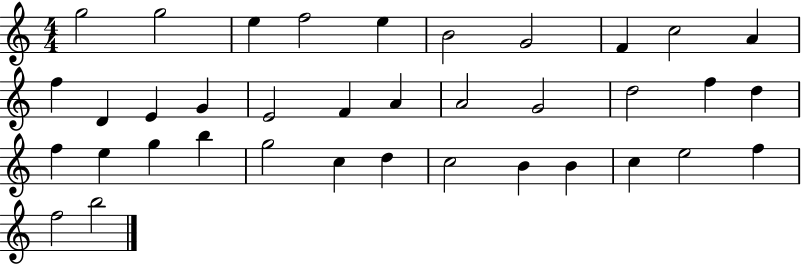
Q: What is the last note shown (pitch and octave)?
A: B5